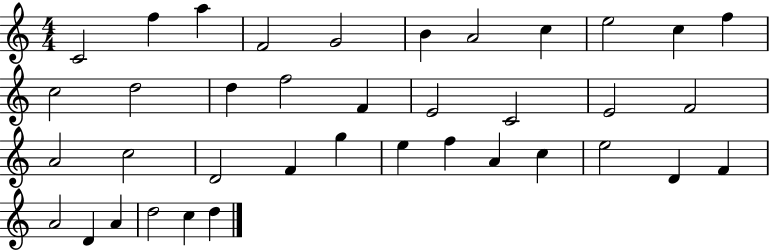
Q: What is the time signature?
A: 4/4